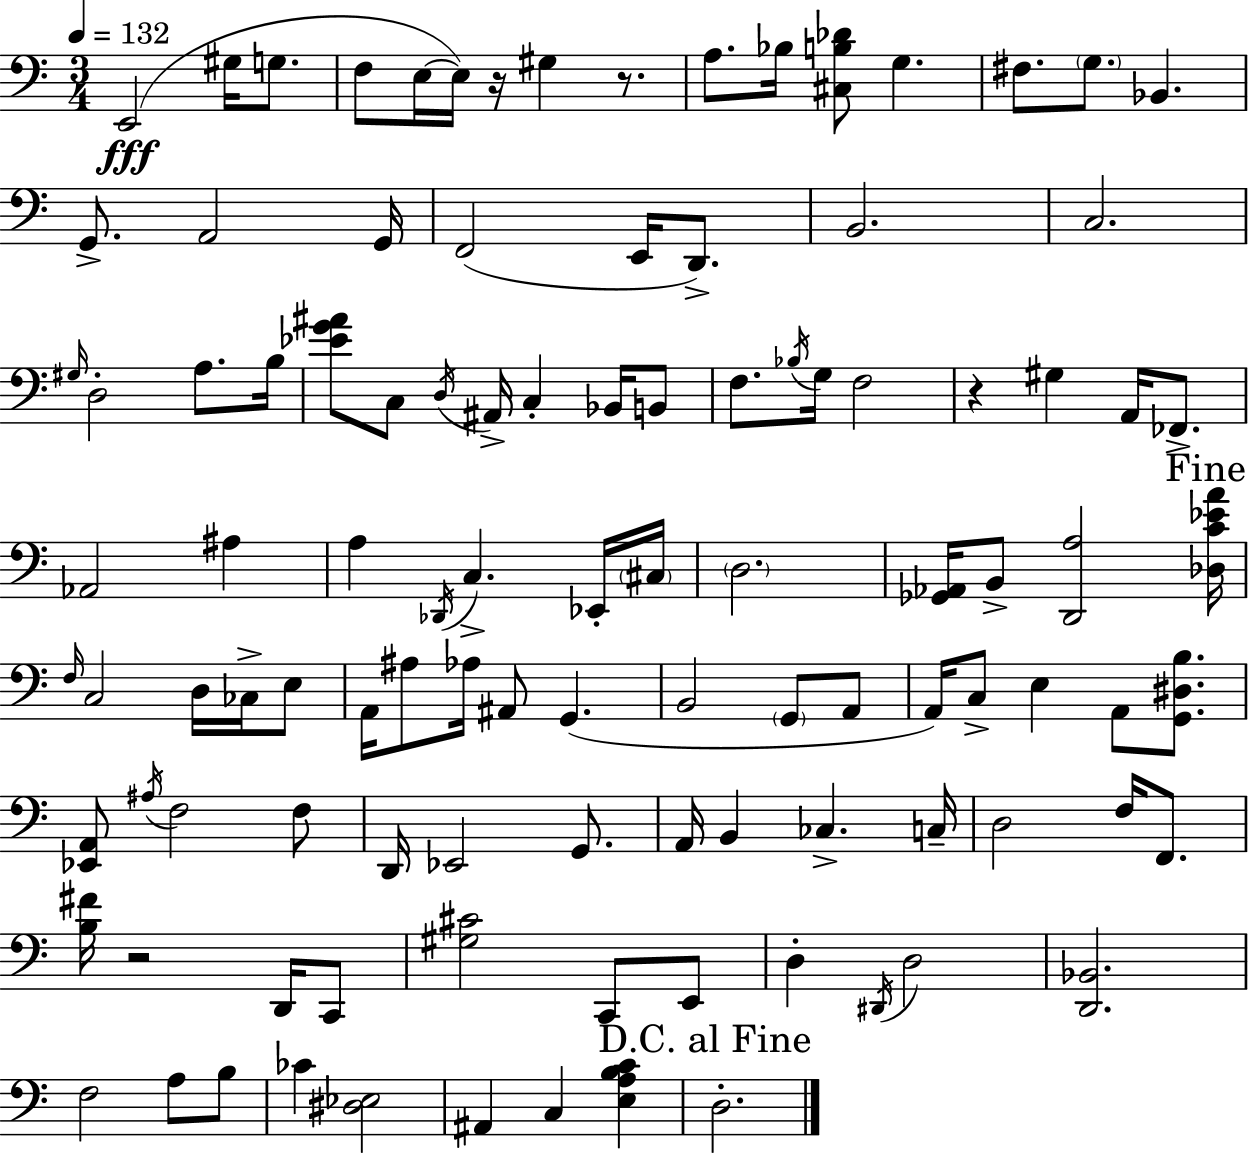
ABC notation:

X:1
T:
M:3/4
L:1/8
Q:1/4=132
K:Am clef=bass
(!fff!E,,4 ^G,/2 =G,3/2 | F, E,/2- E,/2) z/2 ^G,2 z3/2 | A,3/2 _B,/2 [^C,=B,_D] G,3 | ^F,3/2 G,3/2 _B,,3 |
!accent!G,,3/2 A,,4 G,,/2 | (F,,4 E,,/2 !accent!D,,3/2) | B,,6 | C,6 |
{^G,/2} .D,4 A,3/2 B,/2 | [_EG^A] C, {/D,/2} !accent!^A,,/2 .C,2 _B,,/2 =B,, | F,3/2 {/_B,/2} G,/2 F,4 | z2 ^G,2 A,,/2 !accent!_F,,3/2 |
_A,,4 ^A,2 | A,2 {/_D,,/2} !accent!C,3 ._E,,/2 ^C,/2 | D,6 | [_G,,_A,,]/2 !accent!B,, [D,,=A,]4 [_D,C_E=A]/2 "^Fine"|
{F,/2} C,4 D,/2 !accent!_C,/2 E, | A,,/2 ^A, _A,/2 ^A,, (G,,3 | B,,4 G,, A,, | A,,/2) !accent!C, E,2 A,, [G,,^D,B,]3/2 |
[_E,,A,,] {/^A,/2} F,4 F, | D,,/2 _E,,4 G,,3/2 | A,,/2 B,,2 !accent!_C,3 !tenuto!=C,/2 | D,4 F,/2 F,,3/2 |
[B,^F]/2 z4 D,,/2 C,, | [^G,^C]4 =C,, E,, | .D,2 {/^D,,/2} =D,4 | [D,,_B,,]6 |
F,4 A, B, | _C2 [^D,_E,]4 | ^A,,2 C,2 [E,=A,B,C]2 | .D,6 "^D.C. al Fine"|]